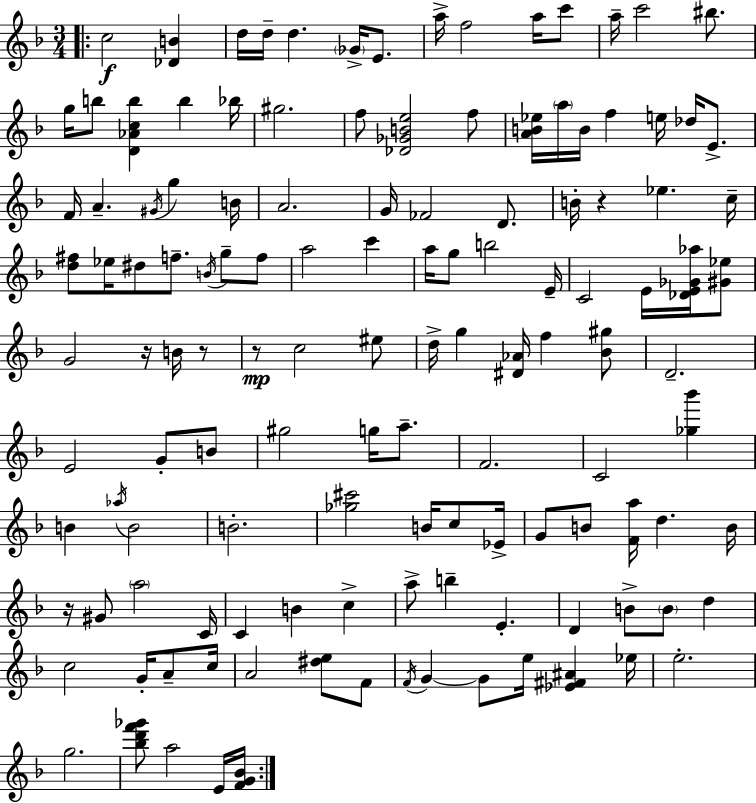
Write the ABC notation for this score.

X:1
T:
M:3/4
L:1/8
K:Dm
|: !f!c4 [_D=B]2 | d/2 !tenuto!d/2 d3 !accent!_G/2 E3/2 | !accent!a/2 f4 a/2 c' | !tenuto!a/2 c'4 ^b3/2 |
g/2 =b [D_Ac=b]2 =b2 _b/2 | ^g6 | f [_D_G=Be]4 f | [A=B_e]/2 a/2 =B/2 f2 =e/2 _d/2 !accent!=E3/2 |
F/2 !tenuto!A3 {/^G/2} =g2 =B/2 | A6 | G/2 _F4 D3/2 | .=B/2 z2 _e3 !tenuto!c/2 |
[d^f] _e/2 ^d !tenuto!=f3/2 {/=B/2} !tenuto!g =f | a4 c'2 | a/2 g =b4 !tenuto!E/2 | C4 E/2 [_DE_G_a]/2 [^G_e] |
G4 z/2 =B/2 z | !mp!z c4 ^e | !accent!d/2 g2 [^D_A]/2 f2 [B^g] | !tenuto!D6 |
E4 .G =B | ^g4 =g/2 !tenuto!a3/2 | F6 | C4 [_gb']2 |
=B2 {/_a/2} =B4 | .=B6 | [_g^c']4 =B/2 =c !accent!_E/2 | G =B [Fa]/2 d3 =B/2 |
z/2 ^G a4 C/2 | C2 =B2 !accent!c2 | !accent!a !tenuto!=b2 .E3 | D2 !accent!=B =B d2 |
c4 .G/2 !tenuto!A c/2 | A4 [^de] F | {/F/2} G2- G e/2 [_E^F^A]2 _e/2 | .e6 |
g6 | [bd'f'_g'] a4 E/2 [F=GB]/2 :|